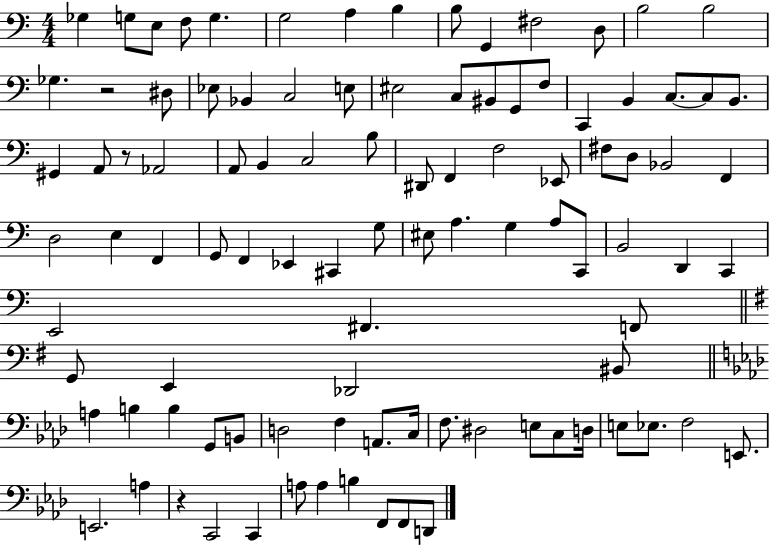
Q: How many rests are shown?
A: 3